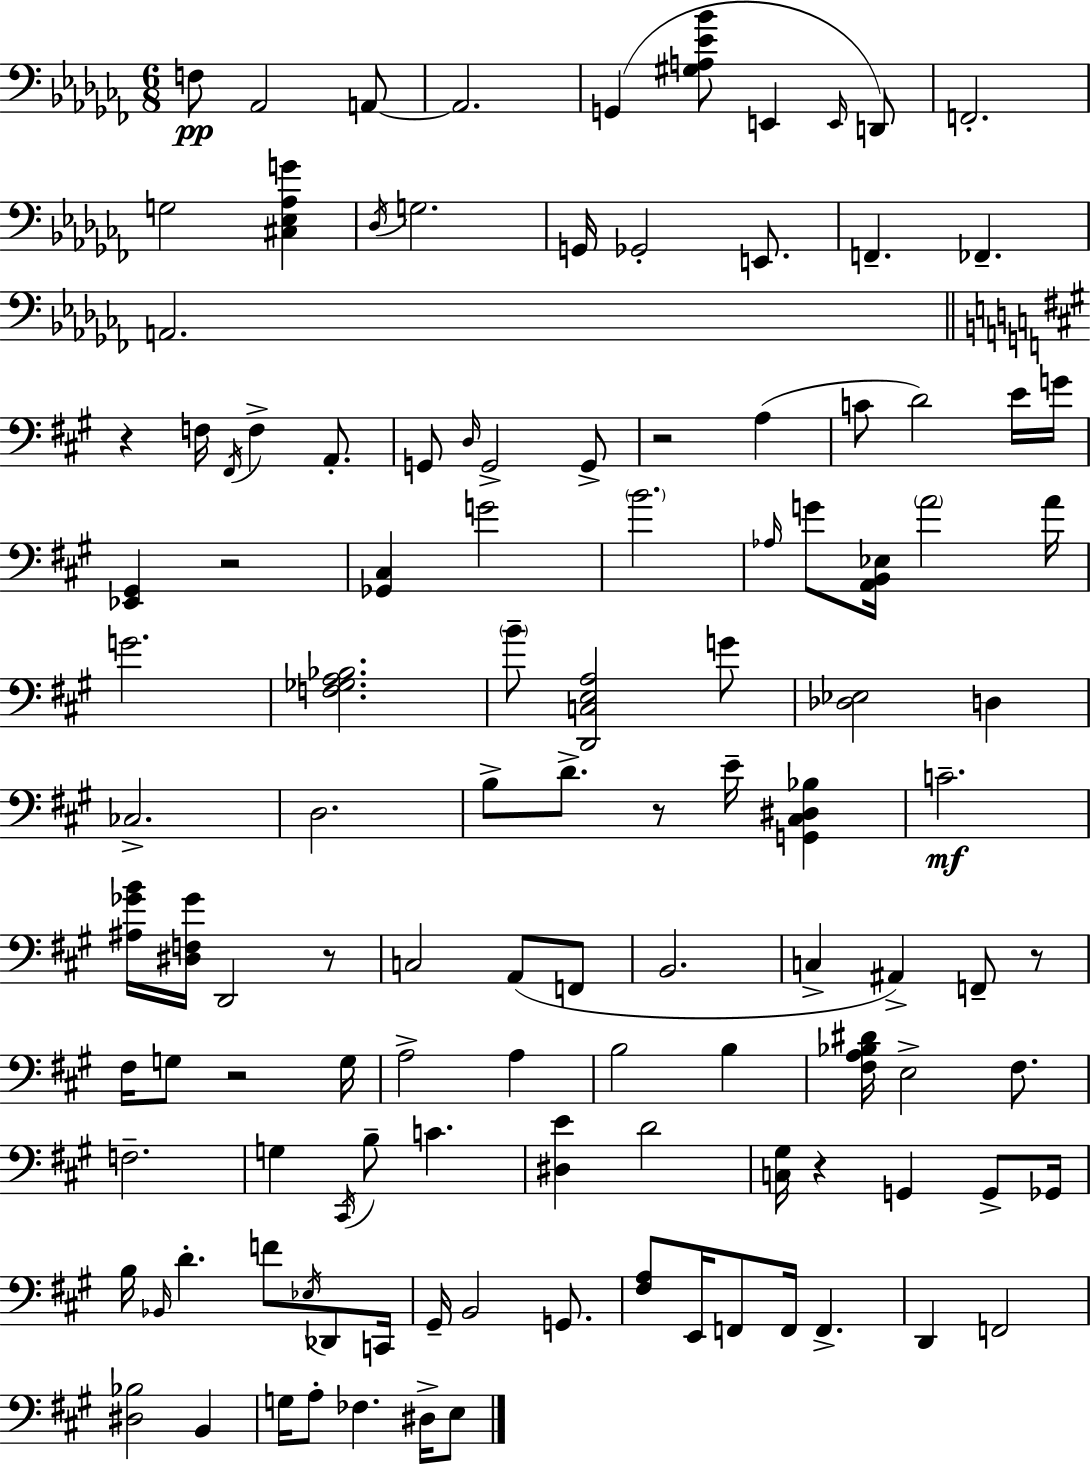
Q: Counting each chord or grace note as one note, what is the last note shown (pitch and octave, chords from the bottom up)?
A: E3